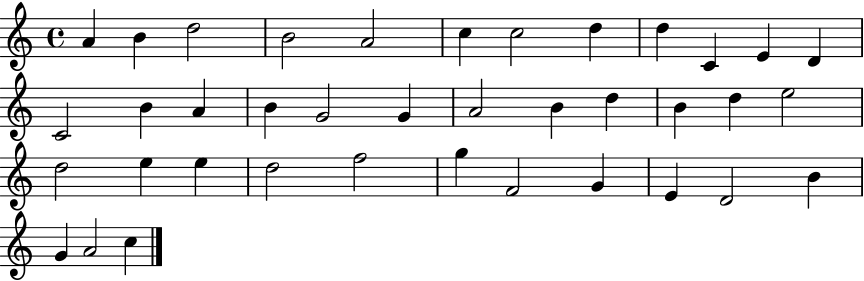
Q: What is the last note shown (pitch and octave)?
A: C5